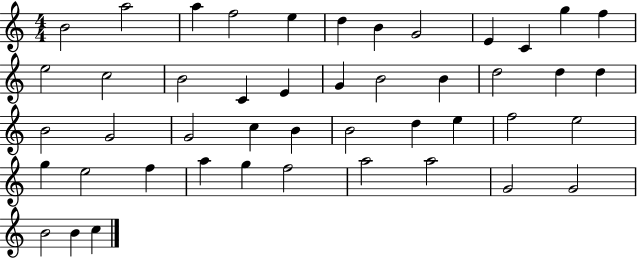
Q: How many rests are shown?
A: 0